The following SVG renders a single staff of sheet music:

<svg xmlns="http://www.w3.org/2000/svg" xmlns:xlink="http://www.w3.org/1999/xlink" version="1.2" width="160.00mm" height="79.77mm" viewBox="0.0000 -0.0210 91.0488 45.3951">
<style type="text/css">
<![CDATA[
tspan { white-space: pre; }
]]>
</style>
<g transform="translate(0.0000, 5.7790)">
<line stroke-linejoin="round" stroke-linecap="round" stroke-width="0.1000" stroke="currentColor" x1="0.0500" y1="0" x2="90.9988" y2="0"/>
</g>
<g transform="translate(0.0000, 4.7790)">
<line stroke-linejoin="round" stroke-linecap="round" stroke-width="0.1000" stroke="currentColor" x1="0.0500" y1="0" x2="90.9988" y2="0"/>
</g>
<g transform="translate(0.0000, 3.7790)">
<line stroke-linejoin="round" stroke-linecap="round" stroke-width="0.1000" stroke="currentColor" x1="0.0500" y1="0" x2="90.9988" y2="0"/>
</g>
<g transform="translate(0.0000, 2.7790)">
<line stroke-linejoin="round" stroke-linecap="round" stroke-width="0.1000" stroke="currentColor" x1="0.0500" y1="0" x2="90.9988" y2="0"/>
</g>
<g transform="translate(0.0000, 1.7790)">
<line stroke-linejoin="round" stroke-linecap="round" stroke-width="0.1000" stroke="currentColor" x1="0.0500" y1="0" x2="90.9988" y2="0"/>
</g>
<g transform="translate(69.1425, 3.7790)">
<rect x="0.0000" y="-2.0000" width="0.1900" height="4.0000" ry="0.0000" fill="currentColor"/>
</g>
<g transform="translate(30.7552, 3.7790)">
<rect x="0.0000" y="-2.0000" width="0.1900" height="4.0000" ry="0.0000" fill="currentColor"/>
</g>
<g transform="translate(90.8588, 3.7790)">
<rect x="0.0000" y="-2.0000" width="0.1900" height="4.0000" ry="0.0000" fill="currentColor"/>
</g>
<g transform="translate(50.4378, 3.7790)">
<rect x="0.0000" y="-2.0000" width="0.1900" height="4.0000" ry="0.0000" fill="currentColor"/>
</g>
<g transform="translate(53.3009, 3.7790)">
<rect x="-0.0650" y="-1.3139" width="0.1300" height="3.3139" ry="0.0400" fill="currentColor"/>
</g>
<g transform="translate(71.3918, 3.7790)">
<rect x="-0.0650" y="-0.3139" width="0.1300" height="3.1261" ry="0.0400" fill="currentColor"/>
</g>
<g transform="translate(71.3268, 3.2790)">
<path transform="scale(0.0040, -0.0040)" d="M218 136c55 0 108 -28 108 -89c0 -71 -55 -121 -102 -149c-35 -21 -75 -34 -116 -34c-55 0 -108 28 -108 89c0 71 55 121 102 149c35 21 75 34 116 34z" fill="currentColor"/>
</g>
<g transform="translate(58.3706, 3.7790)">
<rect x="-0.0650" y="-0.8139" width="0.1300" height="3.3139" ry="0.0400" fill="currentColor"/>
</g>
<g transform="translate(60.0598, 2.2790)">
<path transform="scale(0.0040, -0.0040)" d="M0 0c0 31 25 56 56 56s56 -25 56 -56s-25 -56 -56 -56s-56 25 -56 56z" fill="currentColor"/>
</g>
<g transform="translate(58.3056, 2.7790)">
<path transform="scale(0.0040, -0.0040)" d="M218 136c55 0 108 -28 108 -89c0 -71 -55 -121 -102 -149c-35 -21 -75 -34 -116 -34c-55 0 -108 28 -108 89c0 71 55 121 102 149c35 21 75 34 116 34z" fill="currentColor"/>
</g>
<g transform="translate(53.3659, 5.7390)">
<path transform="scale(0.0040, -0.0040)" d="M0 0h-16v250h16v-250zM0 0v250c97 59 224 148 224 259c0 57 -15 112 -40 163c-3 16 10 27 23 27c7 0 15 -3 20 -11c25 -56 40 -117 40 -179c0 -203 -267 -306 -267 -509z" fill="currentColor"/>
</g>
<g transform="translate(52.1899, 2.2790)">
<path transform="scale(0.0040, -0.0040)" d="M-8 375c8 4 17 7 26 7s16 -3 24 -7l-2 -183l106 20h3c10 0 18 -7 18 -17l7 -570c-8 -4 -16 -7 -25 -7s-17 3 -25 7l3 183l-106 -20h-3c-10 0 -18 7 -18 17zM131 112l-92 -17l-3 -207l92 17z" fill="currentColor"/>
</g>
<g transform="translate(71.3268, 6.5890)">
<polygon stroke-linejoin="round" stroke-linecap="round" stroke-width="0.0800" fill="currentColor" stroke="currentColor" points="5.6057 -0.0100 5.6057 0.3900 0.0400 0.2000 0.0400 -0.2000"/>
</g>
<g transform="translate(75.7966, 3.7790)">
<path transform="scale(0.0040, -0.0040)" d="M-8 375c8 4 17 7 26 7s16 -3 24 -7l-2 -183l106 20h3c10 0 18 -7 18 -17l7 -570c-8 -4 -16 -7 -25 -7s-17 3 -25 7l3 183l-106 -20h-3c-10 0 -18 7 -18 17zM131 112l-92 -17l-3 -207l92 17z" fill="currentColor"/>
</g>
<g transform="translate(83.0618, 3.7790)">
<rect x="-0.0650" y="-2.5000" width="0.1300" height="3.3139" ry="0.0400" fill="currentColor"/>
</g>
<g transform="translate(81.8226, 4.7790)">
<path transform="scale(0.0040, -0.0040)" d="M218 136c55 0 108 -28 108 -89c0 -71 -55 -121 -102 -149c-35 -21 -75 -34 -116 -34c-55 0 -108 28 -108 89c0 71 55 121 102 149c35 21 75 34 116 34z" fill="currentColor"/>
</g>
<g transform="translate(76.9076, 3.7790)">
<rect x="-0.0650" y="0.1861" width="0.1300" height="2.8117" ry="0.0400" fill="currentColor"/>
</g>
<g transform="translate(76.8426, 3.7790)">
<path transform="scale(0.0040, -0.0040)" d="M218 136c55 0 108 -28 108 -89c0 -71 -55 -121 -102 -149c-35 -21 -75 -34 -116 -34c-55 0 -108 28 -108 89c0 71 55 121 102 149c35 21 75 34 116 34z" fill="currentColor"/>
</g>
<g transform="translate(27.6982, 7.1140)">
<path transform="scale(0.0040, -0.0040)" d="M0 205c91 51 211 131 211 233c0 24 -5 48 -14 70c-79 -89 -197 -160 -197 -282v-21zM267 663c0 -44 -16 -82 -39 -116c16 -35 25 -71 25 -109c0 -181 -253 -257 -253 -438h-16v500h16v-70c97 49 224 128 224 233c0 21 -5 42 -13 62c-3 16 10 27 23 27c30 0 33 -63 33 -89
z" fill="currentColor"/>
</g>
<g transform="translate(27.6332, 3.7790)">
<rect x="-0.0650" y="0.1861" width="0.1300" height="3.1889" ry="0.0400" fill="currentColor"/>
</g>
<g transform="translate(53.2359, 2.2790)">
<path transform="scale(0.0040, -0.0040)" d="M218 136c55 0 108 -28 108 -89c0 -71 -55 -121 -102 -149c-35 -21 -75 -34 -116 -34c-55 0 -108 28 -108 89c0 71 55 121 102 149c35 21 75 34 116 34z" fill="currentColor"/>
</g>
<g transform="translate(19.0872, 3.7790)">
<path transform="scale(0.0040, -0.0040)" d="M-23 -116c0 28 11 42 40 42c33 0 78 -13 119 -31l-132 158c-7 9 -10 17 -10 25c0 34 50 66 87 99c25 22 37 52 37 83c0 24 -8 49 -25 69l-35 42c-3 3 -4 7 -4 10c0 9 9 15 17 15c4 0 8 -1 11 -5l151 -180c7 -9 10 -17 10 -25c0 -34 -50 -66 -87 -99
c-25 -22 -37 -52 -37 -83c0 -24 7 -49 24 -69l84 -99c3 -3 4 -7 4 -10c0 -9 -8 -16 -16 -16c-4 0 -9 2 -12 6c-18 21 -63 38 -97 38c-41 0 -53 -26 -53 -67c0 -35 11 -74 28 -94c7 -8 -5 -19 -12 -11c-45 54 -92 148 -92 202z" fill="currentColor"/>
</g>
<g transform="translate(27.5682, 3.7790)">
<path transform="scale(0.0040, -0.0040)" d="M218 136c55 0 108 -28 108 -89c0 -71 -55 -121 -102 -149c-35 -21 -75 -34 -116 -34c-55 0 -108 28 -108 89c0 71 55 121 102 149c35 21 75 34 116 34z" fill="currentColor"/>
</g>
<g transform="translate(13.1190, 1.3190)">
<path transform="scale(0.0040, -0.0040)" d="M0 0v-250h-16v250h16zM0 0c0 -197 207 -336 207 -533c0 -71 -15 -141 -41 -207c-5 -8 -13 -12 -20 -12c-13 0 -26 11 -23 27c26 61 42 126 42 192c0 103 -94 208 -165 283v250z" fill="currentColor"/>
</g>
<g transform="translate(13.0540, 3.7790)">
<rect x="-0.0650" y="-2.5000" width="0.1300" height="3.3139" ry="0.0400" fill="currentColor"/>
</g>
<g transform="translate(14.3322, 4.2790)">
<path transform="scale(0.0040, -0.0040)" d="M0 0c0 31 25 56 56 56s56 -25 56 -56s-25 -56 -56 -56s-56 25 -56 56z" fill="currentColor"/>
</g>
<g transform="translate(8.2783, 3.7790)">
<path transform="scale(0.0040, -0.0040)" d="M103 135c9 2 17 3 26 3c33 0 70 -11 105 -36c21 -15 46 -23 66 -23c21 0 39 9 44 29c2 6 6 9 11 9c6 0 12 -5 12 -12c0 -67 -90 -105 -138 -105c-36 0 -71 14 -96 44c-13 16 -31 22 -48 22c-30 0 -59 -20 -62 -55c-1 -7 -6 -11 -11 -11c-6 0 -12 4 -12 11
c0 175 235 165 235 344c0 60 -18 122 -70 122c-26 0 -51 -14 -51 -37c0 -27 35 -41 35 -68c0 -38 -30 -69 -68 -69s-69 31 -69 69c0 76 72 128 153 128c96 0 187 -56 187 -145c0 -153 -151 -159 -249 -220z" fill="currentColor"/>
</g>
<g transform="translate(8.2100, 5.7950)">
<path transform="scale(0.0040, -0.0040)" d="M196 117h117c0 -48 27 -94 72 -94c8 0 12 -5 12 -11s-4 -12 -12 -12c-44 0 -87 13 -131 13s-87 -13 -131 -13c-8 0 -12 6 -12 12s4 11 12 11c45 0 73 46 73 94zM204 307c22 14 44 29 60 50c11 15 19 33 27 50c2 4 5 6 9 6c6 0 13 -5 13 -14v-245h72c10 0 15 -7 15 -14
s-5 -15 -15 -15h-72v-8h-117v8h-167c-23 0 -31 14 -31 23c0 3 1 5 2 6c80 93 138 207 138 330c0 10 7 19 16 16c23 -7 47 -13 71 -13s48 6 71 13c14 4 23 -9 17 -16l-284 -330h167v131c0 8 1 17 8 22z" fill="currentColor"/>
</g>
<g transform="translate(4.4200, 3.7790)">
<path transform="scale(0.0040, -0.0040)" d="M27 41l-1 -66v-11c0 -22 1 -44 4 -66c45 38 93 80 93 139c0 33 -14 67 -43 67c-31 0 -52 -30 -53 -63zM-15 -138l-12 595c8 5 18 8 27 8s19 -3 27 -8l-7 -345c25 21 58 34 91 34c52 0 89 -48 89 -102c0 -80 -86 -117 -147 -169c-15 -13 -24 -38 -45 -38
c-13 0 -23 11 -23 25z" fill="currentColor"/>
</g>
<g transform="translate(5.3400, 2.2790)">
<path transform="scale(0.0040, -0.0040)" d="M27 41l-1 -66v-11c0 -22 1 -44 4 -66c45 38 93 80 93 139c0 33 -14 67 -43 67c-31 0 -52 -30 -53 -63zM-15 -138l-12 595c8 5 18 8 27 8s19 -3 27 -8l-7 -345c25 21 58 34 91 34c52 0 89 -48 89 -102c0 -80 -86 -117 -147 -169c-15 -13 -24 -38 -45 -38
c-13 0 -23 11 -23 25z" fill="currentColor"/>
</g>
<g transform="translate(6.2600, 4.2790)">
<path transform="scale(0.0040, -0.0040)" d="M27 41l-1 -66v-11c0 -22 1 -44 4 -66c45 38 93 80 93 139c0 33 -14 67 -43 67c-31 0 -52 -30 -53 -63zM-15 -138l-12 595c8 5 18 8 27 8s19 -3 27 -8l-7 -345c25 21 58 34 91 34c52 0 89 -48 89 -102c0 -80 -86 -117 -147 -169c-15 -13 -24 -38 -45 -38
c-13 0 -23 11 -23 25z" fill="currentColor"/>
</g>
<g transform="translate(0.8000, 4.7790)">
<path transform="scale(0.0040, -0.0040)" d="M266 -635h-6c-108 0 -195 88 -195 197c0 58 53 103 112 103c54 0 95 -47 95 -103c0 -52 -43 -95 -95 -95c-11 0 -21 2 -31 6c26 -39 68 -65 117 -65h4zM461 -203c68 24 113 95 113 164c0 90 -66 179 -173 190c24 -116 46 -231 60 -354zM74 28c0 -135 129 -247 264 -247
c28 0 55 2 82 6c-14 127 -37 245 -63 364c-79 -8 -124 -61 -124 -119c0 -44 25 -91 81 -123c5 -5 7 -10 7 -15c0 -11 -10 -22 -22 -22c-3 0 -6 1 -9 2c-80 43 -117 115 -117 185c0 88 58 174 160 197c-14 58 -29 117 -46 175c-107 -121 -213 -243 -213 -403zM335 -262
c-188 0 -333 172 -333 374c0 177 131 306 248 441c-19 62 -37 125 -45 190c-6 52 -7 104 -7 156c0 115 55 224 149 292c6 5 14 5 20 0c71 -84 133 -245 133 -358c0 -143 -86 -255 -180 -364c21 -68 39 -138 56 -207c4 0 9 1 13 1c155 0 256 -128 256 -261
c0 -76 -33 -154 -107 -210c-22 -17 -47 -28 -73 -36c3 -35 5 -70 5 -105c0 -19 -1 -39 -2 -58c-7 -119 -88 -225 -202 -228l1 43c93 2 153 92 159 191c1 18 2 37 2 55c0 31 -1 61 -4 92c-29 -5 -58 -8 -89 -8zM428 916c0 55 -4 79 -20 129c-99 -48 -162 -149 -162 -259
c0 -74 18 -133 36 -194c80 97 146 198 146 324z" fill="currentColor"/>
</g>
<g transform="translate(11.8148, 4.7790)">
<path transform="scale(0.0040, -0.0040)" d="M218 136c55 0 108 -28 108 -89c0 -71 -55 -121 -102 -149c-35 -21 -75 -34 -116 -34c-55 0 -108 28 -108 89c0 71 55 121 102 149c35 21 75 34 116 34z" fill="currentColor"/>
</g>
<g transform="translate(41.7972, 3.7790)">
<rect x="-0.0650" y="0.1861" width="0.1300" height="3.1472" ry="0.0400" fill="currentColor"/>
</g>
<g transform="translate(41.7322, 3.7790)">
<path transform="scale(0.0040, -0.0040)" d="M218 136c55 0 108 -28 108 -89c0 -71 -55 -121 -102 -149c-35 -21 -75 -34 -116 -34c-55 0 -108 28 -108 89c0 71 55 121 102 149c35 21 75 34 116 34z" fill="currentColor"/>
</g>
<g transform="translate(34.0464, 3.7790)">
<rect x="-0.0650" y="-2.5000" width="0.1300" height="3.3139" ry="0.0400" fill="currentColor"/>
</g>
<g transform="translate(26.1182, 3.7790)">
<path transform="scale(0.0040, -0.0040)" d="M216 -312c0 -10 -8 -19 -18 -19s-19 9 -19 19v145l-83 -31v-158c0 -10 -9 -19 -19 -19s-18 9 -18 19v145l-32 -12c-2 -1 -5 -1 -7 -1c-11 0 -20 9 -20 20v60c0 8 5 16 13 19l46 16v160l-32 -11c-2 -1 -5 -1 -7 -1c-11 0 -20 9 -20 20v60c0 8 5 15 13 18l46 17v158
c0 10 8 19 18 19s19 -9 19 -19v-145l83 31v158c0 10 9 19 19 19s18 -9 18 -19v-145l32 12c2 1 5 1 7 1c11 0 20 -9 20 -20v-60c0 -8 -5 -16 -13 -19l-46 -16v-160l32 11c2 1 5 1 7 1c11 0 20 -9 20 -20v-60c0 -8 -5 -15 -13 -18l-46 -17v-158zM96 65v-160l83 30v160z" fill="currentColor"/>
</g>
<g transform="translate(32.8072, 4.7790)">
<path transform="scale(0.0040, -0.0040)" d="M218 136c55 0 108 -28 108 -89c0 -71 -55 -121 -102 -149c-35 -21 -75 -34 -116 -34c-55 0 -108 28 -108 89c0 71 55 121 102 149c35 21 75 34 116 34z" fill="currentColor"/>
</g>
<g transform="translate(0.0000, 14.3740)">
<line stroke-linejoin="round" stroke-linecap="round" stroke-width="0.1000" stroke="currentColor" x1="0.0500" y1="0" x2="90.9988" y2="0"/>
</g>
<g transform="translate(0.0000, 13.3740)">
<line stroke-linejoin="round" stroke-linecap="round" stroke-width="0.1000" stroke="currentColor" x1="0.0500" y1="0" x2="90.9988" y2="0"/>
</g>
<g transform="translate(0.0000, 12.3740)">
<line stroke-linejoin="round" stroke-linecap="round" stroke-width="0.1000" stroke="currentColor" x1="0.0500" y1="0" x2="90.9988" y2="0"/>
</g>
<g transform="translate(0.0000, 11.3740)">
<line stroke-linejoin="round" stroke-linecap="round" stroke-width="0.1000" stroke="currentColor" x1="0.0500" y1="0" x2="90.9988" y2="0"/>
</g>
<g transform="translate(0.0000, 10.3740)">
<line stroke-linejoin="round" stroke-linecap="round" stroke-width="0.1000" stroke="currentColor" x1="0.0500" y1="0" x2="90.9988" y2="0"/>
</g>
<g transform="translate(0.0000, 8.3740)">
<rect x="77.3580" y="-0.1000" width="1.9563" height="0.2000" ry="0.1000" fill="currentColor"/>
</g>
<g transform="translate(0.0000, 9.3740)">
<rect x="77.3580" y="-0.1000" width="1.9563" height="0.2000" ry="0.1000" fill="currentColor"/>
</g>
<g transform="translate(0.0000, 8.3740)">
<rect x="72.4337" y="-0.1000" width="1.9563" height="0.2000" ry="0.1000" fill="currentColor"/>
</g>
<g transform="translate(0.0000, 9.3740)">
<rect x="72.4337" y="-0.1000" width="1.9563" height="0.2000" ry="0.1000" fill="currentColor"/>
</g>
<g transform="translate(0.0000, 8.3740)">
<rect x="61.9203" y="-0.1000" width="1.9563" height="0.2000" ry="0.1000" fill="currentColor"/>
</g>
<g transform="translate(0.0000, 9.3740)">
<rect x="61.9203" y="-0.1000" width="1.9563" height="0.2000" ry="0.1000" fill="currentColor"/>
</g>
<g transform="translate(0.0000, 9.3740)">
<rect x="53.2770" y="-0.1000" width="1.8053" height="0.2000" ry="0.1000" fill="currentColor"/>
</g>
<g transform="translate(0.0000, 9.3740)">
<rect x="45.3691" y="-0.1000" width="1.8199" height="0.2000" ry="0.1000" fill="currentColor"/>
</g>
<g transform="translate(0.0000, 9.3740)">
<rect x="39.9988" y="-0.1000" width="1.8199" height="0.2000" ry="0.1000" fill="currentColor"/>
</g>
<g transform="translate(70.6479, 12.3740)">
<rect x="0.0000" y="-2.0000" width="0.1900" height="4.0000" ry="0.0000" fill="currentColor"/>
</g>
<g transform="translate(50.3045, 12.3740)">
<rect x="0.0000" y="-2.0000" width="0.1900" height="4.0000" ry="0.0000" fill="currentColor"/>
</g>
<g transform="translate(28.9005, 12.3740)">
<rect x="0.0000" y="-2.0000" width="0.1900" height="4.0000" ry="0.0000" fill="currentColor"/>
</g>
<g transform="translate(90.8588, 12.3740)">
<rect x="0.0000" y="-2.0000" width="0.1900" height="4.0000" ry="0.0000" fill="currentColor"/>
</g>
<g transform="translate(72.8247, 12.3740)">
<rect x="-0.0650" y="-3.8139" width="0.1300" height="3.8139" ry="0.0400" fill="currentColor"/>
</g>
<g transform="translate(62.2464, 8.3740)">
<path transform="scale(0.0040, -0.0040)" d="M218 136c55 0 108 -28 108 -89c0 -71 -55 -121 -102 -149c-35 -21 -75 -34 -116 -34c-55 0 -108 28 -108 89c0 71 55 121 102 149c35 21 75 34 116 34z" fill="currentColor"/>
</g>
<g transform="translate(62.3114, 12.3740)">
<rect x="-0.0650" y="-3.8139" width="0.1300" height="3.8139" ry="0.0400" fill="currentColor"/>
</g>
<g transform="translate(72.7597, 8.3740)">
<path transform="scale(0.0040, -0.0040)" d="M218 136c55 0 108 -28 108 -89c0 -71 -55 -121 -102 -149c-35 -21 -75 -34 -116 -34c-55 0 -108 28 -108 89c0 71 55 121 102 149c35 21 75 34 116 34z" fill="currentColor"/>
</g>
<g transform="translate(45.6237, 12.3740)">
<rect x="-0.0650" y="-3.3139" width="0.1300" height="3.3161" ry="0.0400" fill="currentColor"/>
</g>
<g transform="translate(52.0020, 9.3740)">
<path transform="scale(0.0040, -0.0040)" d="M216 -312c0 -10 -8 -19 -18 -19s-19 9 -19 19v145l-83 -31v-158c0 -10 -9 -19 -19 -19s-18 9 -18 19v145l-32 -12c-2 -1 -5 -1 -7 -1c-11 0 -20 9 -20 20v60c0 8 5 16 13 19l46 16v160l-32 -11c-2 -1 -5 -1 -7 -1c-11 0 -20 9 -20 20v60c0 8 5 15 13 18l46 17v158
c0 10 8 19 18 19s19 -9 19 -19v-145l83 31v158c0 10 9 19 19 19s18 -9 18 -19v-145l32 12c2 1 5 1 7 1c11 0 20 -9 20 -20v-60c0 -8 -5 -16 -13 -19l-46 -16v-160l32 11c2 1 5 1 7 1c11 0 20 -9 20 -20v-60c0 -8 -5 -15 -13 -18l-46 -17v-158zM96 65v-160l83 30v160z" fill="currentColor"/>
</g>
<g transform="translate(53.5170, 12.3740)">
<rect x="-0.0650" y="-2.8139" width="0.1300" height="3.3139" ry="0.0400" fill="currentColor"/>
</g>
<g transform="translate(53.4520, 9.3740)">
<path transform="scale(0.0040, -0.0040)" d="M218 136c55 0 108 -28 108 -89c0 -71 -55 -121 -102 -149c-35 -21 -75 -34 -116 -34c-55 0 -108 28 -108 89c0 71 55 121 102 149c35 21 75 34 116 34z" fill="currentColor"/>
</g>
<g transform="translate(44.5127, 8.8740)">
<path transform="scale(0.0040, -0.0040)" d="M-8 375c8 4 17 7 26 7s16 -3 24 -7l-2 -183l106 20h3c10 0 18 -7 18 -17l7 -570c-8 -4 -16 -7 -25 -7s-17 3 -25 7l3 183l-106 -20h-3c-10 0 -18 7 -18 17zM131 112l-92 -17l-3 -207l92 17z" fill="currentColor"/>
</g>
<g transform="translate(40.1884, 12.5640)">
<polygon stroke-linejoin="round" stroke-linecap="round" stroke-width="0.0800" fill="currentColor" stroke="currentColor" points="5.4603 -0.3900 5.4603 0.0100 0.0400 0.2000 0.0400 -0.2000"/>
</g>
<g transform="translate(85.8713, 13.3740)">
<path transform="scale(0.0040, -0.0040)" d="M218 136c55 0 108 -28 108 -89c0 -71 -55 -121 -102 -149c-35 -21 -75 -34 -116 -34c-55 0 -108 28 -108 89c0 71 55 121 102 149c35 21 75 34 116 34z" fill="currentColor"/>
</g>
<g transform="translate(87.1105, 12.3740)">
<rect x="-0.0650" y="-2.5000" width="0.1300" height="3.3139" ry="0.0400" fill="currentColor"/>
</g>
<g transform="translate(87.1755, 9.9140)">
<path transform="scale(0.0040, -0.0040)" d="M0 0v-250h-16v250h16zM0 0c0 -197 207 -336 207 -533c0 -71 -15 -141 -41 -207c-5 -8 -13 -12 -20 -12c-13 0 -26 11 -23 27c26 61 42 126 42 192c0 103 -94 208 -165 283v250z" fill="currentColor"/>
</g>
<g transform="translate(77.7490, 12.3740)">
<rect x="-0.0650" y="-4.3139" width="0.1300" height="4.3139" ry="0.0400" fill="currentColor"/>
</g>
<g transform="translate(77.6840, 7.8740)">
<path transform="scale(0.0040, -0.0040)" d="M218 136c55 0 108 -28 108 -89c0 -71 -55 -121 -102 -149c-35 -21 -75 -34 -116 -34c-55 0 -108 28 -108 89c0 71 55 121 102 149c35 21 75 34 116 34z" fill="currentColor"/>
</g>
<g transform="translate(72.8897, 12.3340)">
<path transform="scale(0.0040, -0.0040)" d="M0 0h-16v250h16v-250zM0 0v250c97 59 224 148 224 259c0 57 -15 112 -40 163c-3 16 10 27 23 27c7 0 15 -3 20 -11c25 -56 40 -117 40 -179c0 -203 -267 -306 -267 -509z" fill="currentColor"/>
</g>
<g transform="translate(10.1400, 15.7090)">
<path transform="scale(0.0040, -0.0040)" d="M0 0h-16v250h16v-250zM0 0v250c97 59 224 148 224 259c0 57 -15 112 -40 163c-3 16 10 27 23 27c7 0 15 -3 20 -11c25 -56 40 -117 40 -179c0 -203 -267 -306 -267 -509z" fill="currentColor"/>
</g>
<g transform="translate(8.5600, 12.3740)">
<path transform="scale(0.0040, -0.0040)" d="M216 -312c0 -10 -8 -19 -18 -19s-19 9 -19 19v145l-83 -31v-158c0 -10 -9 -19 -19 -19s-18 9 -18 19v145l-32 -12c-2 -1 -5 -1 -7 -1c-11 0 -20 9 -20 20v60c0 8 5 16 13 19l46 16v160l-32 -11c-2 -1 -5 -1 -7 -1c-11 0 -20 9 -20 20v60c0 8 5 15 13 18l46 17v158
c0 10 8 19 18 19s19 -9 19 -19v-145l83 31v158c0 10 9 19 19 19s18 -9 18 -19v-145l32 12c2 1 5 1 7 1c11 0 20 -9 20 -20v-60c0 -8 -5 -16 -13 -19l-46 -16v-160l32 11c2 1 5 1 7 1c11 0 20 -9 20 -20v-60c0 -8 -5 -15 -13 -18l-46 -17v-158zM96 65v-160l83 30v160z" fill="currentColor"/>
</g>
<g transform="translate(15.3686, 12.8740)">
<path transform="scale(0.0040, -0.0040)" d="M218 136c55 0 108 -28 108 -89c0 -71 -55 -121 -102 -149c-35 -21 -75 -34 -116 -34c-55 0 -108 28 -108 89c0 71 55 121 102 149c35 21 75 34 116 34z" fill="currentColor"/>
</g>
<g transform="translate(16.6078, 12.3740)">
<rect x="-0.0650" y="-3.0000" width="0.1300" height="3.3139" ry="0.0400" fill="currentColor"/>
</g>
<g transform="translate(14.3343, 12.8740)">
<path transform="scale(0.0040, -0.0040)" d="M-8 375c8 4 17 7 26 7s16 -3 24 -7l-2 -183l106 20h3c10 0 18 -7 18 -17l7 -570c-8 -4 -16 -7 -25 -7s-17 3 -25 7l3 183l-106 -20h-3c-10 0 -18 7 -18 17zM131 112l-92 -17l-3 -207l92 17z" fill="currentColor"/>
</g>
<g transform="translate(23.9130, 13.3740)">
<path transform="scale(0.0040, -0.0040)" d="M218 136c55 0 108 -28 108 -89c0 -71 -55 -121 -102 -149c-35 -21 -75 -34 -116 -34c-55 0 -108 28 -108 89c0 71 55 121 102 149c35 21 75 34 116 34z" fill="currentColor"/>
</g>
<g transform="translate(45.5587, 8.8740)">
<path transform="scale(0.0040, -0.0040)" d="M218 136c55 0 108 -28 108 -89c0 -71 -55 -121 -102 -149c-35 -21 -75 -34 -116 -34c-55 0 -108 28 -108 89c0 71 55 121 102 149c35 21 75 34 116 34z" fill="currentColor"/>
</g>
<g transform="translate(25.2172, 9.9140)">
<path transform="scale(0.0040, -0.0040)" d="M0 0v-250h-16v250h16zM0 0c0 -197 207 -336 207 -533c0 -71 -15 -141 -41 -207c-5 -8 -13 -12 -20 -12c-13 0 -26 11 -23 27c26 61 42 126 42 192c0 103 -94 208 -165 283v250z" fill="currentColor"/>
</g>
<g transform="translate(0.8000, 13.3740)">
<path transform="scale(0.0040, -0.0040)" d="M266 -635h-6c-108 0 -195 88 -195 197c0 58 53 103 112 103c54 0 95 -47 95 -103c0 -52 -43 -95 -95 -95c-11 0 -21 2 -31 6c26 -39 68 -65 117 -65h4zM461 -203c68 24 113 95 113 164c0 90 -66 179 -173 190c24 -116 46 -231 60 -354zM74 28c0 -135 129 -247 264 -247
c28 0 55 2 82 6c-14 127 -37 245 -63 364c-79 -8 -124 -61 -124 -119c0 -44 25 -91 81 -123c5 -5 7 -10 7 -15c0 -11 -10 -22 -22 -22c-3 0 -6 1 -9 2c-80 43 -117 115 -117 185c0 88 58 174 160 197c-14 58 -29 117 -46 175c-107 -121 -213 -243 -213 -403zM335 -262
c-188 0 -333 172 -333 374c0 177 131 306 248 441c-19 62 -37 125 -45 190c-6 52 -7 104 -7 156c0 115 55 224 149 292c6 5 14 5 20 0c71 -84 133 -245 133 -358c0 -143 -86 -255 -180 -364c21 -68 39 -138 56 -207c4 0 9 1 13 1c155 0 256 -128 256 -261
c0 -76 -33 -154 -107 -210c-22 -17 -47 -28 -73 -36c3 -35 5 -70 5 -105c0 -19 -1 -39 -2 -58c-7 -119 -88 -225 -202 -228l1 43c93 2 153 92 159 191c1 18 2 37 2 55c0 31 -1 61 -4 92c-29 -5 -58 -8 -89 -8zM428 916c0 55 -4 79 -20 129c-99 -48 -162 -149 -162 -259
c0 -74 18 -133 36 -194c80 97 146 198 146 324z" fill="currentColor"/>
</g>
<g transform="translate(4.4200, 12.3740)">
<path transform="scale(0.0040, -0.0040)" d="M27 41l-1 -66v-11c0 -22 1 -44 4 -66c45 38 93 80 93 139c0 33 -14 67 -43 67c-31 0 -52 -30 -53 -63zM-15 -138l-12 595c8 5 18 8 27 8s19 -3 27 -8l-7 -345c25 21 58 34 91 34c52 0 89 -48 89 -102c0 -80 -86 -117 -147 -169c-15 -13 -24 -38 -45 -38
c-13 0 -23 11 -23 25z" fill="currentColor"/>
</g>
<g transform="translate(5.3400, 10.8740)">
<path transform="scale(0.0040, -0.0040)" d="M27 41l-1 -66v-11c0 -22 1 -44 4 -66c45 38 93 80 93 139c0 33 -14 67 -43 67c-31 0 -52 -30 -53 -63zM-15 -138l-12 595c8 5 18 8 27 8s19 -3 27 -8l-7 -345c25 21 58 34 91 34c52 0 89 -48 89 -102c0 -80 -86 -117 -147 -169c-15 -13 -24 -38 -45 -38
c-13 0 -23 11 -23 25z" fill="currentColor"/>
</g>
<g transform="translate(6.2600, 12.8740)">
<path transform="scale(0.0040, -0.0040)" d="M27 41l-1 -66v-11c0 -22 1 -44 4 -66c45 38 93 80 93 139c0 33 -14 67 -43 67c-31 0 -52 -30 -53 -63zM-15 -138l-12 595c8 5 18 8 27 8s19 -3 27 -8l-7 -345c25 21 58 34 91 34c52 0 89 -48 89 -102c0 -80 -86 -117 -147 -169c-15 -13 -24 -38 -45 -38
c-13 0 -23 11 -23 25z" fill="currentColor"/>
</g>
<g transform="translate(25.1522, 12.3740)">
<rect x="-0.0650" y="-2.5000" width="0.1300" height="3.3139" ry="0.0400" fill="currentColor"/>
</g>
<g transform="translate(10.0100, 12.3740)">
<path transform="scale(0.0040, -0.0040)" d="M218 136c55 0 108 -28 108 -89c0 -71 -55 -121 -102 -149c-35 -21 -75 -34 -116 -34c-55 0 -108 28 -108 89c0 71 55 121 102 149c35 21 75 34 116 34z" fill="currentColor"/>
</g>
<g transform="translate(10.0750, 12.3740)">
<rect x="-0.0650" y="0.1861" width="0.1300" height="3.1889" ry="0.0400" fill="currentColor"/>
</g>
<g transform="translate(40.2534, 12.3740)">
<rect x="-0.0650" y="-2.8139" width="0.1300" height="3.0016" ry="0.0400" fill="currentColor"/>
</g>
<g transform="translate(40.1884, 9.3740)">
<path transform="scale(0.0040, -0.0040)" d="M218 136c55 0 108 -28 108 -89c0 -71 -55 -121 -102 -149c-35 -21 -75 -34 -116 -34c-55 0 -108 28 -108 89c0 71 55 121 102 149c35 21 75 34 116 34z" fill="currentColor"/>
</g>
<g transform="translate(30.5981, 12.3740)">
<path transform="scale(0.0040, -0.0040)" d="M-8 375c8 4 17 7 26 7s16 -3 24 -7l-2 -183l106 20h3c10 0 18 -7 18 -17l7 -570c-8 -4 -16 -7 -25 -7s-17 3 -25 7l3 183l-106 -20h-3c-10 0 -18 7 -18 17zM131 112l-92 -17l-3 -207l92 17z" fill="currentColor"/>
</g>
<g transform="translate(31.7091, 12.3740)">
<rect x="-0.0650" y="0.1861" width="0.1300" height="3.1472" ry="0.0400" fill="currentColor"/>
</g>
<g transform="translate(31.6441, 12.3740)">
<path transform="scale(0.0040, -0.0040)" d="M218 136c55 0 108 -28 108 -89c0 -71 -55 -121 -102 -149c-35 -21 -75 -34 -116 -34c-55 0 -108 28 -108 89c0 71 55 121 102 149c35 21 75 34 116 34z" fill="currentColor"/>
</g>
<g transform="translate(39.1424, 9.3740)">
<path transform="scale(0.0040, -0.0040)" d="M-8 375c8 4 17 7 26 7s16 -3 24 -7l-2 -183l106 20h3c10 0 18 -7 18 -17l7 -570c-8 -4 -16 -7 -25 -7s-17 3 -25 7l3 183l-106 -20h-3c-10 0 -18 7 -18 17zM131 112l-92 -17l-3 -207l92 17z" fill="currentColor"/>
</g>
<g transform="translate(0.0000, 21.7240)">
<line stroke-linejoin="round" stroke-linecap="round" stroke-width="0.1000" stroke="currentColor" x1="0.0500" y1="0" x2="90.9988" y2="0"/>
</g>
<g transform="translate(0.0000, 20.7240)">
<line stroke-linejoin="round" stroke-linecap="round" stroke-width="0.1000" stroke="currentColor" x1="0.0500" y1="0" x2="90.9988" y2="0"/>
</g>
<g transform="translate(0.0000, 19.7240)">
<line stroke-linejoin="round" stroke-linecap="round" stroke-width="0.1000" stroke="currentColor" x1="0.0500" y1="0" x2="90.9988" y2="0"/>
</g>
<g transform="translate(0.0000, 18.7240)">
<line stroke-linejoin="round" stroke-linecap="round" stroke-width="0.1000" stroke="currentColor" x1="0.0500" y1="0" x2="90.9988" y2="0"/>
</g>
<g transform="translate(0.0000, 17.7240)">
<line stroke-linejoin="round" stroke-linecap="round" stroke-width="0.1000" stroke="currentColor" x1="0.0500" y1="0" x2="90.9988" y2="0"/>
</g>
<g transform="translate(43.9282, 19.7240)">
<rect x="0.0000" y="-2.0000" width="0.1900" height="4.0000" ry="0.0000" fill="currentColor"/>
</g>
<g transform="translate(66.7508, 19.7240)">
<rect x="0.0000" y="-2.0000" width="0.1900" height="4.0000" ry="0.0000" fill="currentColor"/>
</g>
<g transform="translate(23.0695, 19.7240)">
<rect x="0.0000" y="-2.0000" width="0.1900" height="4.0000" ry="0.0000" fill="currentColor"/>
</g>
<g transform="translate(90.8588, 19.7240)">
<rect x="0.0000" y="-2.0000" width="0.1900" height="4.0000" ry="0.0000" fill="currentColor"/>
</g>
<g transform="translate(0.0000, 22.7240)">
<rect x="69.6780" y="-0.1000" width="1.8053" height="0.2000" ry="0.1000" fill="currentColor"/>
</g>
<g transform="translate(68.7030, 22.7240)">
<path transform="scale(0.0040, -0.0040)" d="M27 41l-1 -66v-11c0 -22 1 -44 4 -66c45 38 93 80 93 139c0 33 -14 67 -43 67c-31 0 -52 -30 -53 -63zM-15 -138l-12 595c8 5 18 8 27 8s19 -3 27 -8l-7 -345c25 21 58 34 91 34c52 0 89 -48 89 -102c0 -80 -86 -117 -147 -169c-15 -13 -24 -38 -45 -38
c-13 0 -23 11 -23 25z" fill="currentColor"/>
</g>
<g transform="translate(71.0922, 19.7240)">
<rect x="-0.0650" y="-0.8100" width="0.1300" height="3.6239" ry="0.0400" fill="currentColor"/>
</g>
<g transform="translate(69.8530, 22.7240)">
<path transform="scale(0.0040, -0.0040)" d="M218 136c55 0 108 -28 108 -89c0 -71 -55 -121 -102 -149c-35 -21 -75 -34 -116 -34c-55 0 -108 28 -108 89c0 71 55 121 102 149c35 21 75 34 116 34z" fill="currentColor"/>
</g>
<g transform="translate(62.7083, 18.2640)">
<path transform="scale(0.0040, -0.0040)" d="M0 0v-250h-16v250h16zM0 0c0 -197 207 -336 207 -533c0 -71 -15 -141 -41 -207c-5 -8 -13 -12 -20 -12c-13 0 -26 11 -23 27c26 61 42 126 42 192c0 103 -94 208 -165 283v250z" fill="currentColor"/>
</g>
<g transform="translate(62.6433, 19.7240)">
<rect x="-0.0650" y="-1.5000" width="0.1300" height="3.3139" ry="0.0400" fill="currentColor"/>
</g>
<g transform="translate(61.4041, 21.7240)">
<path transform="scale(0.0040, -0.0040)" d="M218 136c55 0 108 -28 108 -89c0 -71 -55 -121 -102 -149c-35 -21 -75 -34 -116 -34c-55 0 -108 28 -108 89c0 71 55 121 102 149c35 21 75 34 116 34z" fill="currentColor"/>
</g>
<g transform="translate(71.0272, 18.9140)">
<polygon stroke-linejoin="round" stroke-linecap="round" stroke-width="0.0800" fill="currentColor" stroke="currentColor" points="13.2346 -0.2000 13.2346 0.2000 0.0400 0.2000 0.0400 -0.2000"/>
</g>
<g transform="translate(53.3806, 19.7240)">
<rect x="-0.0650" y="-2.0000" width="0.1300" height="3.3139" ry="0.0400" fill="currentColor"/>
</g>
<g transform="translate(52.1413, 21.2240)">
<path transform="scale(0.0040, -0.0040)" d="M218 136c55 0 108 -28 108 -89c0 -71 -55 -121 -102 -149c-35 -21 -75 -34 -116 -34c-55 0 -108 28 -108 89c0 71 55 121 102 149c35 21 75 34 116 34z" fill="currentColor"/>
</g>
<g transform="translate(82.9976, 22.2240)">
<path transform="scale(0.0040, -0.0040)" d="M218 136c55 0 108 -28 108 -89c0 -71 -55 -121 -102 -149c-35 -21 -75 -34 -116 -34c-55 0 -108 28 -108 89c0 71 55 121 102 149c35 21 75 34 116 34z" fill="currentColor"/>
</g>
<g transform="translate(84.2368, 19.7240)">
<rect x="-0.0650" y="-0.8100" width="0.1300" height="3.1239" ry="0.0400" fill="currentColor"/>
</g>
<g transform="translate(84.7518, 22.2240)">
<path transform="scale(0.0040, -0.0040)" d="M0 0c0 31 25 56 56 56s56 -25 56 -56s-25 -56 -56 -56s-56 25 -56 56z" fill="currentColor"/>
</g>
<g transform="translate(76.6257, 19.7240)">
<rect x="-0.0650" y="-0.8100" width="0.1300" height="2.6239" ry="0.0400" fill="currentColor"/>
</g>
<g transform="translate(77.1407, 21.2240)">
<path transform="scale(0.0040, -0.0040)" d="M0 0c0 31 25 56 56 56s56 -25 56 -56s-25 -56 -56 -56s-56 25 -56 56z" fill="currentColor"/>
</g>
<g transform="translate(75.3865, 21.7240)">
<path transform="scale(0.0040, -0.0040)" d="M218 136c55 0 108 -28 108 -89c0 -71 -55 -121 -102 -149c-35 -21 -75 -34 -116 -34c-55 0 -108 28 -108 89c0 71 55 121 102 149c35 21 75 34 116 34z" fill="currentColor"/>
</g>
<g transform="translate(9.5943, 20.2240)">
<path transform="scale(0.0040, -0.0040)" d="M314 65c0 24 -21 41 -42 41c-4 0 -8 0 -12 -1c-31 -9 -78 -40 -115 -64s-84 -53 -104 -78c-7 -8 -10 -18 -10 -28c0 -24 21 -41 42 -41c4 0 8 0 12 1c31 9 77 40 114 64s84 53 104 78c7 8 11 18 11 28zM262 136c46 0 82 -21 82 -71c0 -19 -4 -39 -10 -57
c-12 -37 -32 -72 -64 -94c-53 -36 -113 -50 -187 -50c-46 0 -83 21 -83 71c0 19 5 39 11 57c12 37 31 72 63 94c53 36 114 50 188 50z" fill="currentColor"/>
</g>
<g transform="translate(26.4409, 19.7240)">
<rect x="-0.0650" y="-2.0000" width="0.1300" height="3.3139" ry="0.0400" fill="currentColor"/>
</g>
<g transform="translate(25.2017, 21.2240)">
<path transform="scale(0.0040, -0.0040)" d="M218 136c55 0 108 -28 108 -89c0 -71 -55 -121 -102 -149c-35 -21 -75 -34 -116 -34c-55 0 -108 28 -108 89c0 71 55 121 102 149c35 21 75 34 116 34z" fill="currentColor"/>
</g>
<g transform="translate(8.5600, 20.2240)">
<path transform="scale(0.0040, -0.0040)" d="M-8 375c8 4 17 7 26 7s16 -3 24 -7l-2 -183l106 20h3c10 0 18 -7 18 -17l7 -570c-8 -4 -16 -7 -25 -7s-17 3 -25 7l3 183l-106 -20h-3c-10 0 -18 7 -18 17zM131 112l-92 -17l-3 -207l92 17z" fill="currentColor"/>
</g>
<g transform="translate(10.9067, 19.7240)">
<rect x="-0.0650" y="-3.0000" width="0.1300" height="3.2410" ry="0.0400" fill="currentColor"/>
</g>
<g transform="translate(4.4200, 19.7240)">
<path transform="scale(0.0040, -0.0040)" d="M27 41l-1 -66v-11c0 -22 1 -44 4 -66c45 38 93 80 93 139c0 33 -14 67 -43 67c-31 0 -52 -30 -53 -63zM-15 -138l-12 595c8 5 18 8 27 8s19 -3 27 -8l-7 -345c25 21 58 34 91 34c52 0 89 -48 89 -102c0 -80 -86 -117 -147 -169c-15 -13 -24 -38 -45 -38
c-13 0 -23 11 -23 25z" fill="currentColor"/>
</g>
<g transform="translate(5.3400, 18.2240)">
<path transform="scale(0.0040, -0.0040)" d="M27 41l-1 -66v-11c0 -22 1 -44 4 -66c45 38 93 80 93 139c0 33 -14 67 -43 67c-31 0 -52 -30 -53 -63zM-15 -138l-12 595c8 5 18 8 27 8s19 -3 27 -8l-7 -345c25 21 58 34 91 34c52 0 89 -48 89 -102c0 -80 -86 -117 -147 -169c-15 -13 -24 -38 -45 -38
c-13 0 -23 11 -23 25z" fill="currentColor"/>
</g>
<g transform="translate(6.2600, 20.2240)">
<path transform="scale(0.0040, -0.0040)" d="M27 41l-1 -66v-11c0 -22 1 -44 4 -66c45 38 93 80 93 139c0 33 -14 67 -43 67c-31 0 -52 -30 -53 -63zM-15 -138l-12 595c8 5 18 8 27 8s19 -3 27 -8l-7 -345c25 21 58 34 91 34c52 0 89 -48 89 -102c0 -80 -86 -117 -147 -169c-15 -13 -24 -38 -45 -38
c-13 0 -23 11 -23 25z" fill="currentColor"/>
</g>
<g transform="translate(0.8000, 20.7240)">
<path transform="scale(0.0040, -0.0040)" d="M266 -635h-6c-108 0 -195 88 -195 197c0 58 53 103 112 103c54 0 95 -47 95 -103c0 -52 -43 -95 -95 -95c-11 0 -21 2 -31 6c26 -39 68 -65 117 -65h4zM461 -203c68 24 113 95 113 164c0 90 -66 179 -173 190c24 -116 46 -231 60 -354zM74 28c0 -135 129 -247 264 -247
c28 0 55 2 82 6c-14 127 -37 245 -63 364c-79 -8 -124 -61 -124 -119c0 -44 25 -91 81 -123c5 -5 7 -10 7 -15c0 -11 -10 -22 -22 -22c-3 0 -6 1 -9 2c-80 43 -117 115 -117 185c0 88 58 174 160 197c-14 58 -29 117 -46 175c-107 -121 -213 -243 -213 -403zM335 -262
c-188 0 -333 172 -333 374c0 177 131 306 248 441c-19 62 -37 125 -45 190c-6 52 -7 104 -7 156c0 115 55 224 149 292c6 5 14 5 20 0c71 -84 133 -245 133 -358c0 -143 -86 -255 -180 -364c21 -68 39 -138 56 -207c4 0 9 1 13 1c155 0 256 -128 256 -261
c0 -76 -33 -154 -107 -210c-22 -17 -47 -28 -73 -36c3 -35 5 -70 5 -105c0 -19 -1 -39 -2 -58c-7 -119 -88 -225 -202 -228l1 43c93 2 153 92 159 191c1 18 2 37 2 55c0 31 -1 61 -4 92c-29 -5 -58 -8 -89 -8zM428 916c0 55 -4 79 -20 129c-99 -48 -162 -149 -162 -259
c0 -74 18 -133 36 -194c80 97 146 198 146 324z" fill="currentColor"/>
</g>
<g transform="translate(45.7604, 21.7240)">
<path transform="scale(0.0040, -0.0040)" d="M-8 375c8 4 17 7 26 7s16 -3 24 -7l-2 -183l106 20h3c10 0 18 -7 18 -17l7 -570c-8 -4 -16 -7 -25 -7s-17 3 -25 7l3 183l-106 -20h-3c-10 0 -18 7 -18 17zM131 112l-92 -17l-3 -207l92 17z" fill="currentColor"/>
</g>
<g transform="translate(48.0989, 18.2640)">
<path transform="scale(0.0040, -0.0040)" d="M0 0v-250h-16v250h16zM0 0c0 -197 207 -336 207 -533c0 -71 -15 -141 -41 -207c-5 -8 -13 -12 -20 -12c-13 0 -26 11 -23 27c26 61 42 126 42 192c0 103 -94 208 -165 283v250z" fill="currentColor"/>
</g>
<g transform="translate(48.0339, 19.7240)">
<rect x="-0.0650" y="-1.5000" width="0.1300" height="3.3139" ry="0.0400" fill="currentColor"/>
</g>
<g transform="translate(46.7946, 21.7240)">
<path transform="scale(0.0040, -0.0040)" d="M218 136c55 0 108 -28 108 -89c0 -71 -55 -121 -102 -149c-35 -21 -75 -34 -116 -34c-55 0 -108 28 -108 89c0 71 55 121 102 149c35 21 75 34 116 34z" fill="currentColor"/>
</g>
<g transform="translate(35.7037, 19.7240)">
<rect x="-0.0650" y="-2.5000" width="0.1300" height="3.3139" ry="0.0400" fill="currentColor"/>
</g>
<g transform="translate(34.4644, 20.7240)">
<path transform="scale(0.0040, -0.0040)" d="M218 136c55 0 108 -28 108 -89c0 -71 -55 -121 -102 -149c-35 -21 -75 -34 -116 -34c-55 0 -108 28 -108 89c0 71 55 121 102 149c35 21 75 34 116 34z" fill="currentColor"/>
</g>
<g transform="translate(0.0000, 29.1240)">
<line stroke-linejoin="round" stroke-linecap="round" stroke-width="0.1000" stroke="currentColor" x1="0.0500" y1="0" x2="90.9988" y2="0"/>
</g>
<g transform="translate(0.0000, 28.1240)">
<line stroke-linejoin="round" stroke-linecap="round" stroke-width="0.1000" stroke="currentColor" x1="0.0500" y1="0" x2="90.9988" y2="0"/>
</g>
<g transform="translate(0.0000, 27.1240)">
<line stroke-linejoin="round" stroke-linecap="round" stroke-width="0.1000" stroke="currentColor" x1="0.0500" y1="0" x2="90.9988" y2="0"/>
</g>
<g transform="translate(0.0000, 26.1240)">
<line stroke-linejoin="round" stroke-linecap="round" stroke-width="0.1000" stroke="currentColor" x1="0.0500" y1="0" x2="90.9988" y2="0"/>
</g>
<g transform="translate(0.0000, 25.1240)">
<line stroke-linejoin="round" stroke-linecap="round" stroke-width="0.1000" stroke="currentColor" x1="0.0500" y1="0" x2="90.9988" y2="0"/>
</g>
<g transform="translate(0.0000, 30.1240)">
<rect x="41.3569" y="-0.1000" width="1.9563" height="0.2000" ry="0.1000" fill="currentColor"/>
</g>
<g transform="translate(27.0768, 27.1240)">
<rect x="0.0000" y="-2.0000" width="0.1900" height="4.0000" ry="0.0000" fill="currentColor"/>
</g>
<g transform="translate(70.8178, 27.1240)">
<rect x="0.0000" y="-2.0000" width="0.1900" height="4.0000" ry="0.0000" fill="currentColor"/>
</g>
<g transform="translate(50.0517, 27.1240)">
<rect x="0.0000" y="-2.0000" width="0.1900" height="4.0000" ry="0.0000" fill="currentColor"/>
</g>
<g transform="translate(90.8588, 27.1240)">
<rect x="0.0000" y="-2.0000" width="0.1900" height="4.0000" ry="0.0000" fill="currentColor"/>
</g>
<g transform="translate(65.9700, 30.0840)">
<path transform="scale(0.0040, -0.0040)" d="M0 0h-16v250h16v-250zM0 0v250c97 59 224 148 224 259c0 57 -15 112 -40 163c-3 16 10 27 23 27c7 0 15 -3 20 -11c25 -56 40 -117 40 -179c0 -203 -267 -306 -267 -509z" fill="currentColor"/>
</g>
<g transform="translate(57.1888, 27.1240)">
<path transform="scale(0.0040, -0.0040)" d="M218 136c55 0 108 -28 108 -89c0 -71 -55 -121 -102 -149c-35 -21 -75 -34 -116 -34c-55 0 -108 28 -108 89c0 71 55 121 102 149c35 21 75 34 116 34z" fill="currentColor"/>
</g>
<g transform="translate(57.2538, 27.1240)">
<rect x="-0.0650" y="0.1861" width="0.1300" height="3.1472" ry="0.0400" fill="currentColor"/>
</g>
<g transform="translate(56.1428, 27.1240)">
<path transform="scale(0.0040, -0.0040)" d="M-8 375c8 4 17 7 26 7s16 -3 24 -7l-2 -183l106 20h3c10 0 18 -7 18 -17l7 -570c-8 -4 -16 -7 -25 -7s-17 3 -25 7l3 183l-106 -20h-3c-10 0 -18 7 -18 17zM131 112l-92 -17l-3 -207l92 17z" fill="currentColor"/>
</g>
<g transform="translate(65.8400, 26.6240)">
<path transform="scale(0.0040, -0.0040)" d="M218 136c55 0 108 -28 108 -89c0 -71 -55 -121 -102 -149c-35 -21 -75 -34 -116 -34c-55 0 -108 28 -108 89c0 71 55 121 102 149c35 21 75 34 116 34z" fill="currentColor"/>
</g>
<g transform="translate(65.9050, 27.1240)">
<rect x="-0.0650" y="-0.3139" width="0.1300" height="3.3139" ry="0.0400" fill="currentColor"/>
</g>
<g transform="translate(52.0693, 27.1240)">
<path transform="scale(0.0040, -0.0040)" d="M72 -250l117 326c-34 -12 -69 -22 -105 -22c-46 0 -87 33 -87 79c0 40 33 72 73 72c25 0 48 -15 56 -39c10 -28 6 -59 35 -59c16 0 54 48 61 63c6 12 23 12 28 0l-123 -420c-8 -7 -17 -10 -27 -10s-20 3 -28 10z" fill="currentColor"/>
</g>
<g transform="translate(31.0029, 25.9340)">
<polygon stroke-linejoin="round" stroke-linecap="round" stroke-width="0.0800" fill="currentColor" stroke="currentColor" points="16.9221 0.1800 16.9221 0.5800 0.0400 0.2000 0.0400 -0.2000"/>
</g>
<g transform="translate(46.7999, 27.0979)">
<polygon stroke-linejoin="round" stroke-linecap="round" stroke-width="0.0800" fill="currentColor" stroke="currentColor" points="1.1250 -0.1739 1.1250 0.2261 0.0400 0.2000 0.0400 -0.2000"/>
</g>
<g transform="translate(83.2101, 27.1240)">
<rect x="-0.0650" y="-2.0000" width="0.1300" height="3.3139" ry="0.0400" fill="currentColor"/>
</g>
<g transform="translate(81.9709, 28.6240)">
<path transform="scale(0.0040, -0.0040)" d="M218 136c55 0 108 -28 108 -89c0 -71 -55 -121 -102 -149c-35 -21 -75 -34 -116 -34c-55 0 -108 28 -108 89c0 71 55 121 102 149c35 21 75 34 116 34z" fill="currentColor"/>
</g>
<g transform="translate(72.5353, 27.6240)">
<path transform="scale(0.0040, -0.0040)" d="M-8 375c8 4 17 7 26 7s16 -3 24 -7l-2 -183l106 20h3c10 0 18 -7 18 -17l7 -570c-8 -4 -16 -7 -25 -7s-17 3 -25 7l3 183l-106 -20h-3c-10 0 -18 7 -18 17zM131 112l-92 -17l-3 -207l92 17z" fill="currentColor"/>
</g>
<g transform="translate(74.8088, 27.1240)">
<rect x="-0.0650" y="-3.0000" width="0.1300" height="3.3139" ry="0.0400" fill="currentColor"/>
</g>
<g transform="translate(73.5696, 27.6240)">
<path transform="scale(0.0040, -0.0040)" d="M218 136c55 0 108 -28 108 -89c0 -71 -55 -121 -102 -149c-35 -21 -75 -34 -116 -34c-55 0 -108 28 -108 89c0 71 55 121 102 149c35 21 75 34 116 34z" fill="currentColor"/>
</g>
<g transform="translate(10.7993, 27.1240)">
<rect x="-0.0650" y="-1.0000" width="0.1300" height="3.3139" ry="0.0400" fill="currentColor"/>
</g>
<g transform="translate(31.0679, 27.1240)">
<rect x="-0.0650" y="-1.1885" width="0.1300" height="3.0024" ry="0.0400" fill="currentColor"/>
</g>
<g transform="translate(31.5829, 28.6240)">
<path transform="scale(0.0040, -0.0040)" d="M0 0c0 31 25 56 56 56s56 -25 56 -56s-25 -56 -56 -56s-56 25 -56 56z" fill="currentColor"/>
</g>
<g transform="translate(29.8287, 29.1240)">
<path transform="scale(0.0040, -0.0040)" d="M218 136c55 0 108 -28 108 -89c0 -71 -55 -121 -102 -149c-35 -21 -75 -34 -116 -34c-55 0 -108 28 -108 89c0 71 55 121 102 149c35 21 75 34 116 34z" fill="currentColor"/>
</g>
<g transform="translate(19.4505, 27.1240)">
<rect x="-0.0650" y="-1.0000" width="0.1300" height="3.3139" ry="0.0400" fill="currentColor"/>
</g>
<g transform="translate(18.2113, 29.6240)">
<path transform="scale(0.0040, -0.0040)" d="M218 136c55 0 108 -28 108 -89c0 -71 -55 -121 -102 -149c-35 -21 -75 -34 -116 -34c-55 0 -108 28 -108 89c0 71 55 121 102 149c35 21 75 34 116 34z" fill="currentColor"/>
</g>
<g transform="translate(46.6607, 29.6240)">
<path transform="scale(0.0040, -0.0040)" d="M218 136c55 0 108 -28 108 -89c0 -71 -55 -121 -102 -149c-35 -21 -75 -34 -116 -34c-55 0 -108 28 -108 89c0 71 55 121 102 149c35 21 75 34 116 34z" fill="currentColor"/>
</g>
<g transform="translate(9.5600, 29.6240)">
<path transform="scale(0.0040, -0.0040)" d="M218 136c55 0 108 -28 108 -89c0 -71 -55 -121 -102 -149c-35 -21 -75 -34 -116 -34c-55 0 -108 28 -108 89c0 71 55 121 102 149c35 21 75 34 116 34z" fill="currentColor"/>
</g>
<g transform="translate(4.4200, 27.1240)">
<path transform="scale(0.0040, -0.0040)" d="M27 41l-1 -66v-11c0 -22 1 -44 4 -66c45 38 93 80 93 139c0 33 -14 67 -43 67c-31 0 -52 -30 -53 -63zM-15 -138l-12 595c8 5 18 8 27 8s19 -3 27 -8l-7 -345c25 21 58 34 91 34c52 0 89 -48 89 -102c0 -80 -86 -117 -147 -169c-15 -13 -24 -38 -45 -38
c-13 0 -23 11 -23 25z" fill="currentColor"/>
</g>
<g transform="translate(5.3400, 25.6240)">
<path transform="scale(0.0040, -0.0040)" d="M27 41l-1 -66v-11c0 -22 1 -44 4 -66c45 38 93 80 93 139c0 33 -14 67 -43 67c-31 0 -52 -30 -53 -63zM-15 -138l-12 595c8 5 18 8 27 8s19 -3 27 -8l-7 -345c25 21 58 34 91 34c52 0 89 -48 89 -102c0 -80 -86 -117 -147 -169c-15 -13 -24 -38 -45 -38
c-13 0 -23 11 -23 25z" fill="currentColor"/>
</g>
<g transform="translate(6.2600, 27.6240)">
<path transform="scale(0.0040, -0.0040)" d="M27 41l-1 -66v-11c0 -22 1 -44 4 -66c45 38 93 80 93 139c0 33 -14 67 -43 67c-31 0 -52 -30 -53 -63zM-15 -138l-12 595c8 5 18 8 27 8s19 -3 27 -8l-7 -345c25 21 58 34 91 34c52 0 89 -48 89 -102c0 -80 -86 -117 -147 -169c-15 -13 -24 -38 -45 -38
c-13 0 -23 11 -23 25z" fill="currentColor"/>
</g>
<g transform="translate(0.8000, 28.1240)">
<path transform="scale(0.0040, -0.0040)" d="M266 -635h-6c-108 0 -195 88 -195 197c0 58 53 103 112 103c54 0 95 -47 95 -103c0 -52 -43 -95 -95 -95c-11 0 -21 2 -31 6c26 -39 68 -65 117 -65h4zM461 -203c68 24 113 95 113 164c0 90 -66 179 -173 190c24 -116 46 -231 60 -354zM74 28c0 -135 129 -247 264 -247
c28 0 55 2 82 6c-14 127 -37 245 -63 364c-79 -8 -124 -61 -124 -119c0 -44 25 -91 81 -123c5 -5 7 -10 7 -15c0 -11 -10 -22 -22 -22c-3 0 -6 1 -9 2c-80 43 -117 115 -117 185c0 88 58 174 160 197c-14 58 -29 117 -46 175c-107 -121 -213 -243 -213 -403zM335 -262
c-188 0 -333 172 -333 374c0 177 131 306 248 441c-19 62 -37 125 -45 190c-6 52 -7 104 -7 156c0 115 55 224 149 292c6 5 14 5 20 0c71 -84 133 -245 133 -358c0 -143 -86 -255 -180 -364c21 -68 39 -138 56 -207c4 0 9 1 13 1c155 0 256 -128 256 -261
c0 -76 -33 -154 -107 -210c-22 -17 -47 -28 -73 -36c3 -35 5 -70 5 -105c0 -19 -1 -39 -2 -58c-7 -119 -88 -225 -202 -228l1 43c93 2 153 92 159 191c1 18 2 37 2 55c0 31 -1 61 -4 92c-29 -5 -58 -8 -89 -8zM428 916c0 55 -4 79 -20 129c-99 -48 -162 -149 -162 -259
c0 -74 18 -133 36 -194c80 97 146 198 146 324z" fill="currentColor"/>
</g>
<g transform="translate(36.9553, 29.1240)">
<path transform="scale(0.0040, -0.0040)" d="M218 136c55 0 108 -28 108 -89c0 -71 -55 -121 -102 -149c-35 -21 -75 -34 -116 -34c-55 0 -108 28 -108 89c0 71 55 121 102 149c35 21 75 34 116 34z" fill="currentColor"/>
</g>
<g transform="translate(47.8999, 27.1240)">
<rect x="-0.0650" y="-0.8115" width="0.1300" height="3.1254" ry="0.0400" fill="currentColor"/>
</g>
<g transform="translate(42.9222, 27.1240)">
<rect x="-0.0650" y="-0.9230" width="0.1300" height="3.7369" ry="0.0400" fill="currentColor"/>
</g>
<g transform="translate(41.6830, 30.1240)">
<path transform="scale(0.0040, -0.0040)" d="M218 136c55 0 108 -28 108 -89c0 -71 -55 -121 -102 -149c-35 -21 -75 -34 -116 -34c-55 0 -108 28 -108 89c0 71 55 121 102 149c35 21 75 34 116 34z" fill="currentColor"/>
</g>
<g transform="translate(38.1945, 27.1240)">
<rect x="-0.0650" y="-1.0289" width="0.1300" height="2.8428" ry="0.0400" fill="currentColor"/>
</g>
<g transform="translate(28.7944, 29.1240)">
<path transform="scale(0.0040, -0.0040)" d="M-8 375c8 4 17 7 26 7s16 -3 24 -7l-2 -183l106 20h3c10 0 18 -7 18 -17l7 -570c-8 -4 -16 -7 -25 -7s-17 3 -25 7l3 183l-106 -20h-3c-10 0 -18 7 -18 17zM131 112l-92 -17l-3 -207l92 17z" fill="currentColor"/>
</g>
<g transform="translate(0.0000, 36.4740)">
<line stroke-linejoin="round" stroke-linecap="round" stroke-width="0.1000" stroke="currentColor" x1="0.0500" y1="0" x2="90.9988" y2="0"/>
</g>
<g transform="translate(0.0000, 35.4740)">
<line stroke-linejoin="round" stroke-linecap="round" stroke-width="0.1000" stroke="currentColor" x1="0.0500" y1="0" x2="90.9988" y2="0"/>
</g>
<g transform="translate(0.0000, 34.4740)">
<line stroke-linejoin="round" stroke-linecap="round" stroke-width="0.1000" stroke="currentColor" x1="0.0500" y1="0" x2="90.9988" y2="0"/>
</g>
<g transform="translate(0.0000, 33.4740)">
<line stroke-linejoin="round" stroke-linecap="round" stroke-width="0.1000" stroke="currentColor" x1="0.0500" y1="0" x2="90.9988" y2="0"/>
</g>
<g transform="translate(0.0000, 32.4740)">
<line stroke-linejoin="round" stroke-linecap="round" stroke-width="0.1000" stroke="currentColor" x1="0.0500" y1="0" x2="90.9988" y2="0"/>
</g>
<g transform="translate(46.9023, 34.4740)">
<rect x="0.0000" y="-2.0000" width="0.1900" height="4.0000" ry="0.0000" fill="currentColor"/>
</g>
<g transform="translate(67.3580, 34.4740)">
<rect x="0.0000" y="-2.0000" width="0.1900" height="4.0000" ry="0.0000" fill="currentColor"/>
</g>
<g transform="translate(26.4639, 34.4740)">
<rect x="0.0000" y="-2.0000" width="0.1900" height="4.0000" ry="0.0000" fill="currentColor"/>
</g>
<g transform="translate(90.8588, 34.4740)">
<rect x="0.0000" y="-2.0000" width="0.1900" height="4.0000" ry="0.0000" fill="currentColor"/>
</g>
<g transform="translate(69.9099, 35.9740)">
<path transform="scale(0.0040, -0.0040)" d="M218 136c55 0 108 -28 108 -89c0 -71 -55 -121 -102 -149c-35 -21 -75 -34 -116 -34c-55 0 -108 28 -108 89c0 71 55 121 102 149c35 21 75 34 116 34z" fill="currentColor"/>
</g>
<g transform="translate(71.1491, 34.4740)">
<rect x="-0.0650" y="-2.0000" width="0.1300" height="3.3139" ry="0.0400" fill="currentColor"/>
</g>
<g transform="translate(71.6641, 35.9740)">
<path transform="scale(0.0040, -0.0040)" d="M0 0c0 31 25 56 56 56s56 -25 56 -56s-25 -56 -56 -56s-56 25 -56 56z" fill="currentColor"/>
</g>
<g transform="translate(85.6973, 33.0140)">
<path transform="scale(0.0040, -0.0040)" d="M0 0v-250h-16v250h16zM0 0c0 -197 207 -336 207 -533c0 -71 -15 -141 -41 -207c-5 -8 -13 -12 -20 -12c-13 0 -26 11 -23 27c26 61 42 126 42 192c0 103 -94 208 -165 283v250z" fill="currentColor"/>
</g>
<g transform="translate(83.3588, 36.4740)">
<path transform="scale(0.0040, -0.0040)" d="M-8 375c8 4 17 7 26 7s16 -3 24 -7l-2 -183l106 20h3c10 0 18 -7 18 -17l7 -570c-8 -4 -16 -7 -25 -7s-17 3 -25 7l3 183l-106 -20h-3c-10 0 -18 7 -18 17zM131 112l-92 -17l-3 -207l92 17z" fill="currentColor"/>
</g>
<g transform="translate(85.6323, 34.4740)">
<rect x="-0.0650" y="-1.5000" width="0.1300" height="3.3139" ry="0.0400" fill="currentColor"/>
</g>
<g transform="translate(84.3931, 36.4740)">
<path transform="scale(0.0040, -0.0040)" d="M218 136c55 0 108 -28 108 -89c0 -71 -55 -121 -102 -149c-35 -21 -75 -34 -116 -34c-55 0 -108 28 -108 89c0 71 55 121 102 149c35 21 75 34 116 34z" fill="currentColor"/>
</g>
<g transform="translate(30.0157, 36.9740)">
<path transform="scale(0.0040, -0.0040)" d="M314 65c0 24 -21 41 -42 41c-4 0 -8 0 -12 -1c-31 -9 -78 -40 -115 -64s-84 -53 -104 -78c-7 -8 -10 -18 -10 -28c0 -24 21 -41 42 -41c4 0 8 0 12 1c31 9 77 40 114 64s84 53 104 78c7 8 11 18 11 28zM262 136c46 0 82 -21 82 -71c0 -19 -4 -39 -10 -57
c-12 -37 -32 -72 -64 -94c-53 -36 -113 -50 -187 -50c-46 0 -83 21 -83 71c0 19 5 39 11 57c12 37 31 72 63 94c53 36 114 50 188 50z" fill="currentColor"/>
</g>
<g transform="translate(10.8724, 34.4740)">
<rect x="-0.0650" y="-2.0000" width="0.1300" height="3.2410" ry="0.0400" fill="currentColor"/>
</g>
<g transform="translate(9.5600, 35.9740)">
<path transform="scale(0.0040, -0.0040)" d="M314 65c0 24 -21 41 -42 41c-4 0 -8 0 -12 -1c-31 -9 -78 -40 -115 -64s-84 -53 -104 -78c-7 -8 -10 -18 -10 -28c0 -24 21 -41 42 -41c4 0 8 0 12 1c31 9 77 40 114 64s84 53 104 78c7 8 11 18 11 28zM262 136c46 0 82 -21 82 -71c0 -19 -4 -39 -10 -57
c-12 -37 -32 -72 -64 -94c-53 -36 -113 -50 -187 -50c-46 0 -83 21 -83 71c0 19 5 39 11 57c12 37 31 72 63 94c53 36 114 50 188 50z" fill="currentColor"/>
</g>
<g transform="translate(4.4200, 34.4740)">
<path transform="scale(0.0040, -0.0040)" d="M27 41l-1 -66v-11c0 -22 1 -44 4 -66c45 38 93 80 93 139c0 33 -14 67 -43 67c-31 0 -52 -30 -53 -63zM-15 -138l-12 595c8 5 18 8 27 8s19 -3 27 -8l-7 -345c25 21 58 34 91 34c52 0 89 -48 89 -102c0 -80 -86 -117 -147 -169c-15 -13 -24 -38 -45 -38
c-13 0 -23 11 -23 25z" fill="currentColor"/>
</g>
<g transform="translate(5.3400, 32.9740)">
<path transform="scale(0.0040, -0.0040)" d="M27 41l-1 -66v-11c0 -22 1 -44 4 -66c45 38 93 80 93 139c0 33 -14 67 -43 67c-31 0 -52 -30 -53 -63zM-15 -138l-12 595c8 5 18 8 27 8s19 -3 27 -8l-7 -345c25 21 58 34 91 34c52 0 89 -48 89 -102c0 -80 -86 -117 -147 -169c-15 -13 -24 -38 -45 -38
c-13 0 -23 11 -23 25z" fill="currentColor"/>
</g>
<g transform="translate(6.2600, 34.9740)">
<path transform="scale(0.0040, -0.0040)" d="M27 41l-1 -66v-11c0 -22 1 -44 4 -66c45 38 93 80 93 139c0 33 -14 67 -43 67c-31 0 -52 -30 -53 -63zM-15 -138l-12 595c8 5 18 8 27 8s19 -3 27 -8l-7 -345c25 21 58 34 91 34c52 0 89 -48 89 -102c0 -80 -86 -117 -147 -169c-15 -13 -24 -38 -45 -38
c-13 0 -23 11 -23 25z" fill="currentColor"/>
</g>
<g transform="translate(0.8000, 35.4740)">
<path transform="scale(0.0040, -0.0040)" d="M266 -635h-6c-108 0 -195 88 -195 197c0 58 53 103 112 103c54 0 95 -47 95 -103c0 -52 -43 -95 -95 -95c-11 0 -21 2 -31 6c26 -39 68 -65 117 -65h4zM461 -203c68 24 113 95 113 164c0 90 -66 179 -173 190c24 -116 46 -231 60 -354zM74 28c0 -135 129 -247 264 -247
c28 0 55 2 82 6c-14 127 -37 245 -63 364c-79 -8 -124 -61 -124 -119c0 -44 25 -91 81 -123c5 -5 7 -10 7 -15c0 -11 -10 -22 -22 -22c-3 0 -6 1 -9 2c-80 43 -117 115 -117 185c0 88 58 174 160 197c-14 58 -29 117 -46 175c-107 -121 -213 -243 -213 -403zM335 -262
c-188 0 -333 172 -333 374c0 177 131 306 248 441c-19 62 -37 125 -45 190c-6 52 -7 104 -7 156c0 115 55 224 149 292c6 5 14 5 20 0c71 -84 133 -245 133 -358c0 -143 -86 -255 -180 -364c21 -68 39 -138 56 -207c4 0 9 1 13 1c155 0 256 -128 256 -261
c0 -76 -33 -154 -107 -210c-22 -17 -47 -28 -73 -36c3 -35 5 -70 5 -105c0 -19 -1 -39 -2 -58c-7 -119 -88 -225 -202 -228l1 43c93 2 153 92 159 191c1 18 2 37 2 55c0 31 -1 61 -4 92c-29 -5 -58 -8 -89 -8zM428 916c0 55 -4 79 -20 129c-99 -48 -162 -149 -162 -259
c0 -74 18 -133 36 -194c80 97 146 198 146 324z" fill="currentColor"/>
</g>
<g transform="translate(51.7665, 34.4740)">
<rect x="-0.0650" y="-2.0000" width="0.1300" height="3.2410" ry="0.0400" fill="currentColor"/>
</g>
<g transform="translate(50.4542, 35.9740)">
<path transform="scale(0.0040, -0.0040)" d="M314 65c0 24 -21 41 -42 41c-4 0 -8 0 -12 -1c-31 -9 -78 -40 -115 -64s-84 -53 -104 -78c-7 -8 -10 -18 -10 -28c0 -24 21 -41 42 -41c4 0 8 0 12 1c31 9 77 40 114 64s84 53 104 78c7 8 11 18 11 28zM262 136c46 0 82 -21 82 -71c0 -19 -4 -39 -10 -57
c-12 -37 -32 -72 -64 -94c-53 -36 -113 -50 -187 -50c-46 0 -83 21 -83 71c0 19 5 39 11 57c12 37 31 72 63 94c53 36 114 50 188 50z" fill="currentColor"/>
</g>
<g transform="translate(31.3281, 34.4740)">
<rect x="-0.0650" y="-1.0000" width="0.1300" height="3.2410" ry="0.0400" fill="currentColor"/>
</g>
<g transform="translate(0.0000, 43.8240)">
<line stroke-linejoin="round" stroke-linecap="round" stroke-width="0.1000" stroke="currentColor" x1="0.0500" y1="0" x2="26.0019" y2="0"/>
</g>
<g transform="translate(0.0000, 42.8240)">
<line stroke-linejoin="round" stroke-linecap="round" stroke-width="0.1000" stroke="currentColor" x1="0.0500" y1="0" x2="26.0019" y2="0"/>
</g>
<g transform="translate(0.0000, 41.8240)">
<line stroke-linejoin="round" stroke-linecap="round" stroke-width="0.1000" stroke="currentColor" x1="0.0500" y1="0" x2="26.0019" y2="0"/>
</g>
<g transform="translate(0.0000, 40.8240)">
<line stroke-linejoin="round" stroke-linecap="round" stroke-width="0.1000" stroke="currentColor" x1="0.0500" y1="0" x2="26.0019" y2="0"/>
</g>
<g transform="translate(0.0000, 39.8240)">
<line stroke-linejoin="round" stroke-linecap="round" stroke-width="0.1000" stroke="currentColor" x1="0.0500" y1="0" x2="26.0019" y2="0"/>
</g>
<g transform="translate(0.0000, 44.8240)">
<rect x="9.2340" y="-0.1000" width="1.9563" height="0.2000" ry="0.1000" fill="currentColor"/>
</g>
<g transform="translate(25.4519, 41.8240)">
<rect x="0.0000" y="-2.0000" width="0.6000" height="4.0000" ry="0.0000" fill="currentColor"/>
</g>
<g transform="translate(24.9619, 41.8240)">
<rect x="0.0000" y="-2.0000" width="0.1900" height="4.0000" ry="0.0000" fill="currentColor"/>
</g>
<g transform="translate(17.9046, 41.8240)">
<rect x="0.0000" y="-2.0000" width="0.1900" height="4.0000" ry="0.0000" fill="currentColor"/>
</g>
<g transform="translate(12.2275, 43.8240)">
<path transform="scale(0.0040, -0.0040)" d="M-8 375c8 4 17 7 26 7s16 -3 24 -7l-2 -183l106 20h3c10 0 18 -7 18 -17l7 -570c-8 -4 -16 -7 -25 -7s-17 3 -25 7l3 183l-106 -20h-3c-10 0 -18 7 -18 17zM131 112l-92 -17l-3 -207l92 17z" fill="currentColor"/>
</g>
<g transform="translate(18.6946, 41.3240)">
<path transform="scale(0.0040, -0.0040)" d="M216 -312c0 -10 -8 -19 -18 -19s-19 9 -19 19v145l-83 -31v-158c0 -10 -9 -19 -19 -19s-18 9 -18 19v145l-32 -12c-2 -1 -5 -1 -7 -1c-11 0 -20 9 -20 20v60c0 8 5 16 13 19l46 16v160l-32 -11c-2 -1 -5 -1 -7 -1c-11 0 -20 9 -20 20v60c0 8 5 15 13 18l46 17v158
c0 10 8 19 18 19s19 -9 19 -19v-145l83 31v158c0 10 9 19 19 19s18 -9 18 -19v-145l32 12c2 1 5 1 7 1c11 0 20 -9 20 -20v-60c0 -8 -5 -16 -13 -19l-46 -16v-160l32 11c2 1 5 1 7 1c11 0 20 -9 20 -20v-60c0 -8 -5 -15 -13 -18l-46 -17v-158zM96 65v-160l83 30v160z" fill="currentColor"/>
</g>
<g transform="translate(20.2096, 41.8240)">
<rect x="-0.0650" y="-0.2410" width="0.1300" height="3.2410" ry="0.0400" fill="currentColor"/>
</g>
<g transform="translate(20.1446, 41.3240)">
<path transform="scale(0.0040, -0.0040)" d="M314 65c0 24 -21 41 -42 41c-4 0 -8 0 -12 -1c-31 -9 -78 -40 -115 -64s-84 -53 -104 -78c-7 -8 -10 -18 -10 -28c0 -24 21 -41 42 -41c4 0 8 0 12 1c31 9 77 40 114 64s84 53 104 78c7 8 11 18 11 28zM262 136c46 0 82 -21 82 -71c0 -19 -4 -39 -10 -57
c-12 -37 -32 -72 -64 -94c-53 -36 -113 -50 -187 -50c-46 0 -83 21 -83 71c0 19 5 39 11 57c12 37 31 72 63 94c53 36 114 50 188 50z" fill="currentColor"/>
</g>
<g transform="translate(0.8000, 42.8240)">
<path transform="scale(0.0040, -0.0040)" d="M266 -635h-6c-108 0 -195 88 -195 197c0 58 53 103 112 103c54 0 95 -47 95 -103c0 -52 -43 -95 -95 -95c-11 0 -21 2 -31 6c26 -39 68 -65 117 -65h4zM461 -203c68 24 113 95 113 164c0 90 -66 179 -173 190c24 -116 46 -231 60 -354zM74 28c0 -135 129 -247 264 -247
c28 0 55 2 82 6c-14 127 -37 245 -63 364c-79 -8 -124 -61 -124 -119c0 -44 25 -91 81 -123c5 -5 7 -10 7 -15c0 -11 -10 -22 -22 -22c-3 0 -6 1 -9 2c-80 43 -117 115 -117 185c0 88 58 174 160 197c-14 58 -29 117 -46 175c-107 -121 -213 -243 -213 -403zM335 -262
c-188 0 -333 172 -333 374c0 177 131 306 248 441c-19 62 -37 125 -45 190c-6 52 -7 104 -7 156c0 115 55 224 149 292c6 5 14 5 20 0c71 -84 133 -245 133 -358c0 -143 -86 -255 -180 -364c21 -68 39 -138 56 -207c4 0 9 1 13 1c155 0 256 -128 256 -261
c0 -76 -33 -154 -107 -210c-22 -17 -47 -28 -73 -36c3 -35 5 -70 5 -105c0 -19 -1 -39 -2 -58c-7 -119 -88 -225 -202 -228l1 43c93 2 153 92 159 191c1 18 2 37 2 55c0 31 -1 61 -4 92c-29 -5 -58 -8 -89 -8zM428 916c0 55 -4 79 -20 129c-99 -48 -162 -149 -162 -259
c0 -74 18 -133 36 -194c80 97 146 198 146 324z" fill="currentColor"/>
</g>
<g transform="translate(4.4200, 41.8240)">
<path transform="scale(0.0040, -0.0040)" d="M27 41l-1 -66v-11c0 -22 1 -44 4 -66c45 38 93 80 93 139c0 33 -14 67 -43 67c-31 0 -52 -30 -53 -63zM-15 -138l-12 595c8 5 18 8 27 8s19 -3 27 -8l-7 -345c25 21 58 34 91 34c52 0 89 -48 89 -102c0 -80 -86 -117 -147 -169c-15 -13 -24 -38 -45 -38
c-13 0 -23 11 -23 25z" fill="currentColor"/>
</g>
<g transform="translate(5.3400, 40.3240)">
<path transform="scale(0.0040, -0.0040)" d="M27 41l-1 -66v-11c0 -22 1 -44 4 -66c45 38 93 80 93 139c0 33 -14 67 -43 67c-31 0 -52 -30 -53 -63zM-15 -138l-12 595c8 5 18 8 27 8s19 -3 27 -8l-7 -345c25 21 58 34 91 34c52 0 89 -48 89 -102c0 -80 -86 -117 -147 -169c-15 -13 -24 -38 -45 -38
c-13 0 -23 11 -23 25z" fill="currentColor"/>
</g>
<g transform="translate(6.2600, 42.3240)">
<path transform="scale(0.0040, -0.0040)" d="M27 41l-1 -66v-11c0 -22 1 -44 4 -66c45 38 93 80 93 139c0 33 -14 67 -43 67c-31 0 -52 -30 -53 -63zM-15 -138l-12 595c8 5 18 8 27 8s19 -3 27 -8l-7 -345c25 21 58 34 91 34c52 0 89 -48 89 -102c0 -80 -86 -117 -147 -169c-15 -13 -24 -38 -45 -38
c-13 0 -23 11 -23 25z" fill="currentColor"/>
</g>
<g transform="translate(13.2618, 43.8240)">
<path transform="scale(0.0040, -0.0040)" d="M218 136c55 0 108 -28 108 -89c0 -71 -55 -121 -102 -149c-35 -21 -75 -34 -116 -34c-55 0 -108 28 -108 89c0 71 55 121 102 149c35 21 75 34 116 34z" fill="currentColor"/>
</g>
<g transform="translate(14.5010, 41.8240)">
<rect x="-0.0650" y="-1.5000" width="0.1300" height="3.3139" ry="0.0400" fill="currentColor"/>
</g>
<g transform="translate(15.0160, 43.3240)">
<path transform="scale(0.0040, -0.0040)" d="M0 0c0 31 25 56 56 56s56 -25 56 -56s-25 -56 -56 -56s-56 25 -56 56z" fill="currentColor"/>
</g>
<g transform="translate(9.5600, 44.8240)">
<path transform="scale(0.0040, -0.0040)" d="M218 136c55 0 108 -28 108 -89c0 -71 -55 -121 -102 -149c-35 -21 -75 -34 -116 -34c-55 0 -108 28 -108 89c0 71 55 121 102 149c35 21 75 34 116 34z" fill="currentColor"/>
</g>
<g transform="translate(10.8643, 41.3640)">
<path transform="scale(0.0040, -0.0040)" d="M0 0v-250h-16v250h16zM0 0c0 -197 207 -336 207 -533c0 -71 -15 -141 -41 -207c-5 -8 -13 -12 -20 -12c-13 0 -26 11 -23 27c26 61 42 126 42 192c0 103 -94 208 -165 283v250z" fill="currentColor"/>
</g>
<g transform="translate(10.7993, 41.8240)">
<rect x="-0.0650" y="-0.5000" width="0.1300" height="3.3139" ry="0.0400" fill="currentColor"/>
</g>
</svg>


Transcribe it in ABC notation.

X:1
T:
M:2/4
L:1/8
K:Eb
G3/2 z2 ^B/2 | G2 B2 | =e d3 | c =B G2 |
^B =A2 G | =B2 =a =b | ^a2 c'2 | c' d'2 G |
=A4 | F2 G2 | =E F2 =E | _C E3/2 D3/2 |
D2 D2 | =E3/2 =E C D/2 | z =B2 c | =A2 F2 |
F4 | D4 | F4 | F3 =E |
C =E3 | ^c4 |]